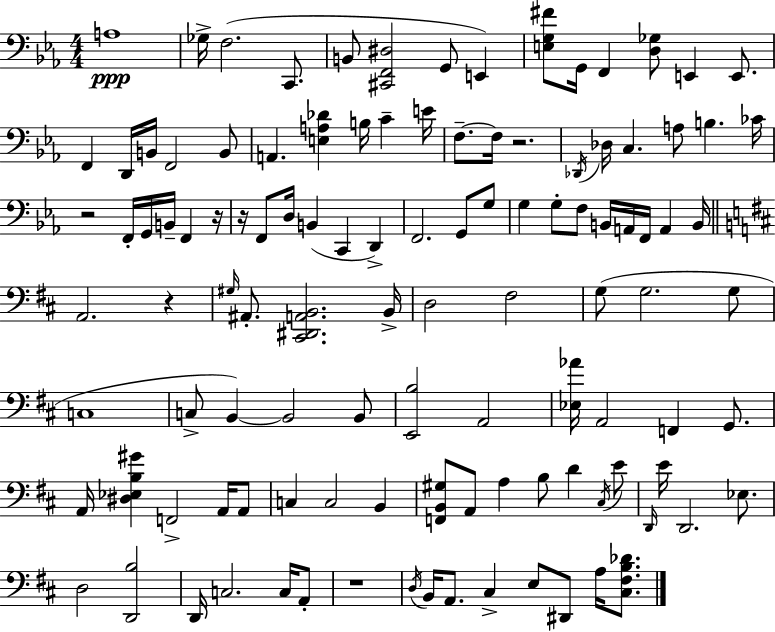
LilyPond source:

{
  \clef bass
  \numericTimeSignature
  \time 4/4
  \key ees \major
  a1\ppp | ges16-> f2.( c,8. | b,8 <cis, f, dis>2 g,8 e,4) | <e g fis'>8 g,16 f,4 <d ges>8 e,4 e,8. | \break f,4 d,16 b,16 f,2 b,8 | a,4. <e a des'>4 b16 c'4-- e'16 | f8.--~ f16 r2. | \acciaccatura { des,16 } des16 c4. a8 b4. ces'16 | \break r2 f,16-. g,16 b,16-- f,4 r16 | r16 f,8 d16 b,4( c,4 d,4->) | f,2. g,8 g8 | g4 g8-. f8 b,16 a,16 f,16 a,4 b,16 | \break \bar "||" \break \key b \minor a,2. r4 | \grace { gis16 } ais,8.-. <cis, dis, a, b,>2. b,16-> | d2 fis2 | g8( g2. g8 | \break c1 | c8-> b,4~) b,2 b,8 | <e, b>2 a,2 | <ees aes'>16 a,2 f,4 g,8. | \break a,16 <dis ees b gis'>4 f,2-> a,16 a,8 | c4 c2 b,4 | <f, b, gis>8 a,8 a4 b8 d'4 \acciaccatura { cis16 } e'8 | \grace { d,16 } e'16 d,2. ees8. | \break d2 <d, b>2 | d,16 c2. c16 a,8-. | r1 | \acciaccatura { d16 } b,16 a,8. cis4-> e8 dis,8 a16 <cis fis b des'>8. | \break \bar "|."
}